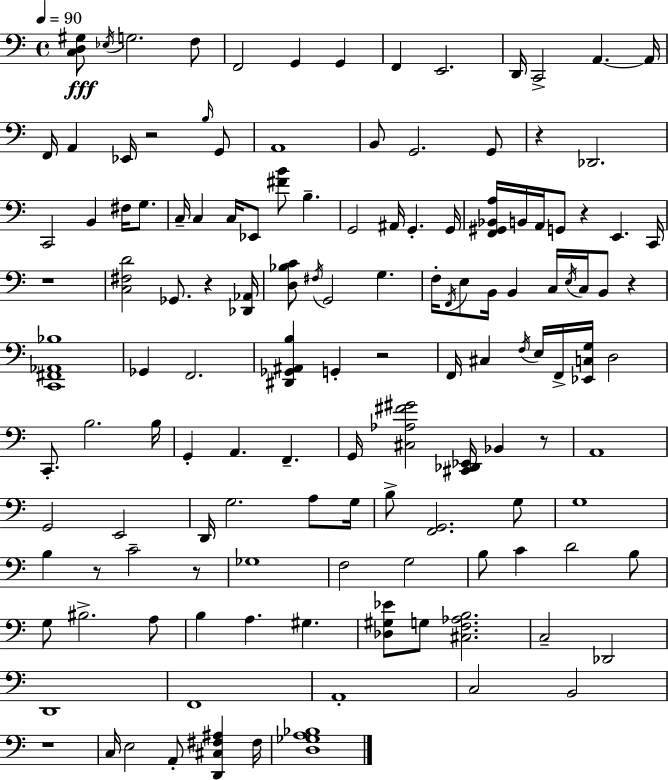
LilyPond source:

{
  \clef bass
  \time 4/4
  \defaultTimeSignature
  \key c \major
  \tempo 4 = 90
  <c d gis>8\fff \acciaccatura { ees16 } g2. f8 | f,2 g,4 g,4 | f,4 e,2. | d,16 c,2-> a,4.~ a,16 | \break f,16 a,4 ees,16 r2 \grace { b16 } g,8 | a,1 | b,8 g,2. g,8 | r4 des,2. | \break c,2 b,4 fis16 g8. | c16-- c4 c16 ees,8 <fis' b'>8 b4.-- | g,2 ais,16 g,4.-. g,16 | <f, gis, bes, a>16 b,16 a,16 g,8 r4 e,4. c,16 | \break r1 | <c fis d'>2 ges,8. r4 <des, aes,>16 | <d bes c'>8 \acciaccatura { fis16 } g,2 g4. | f16-. \acciaccatura { f,16 } e8 b,16 b,4 c16 \acciaccatura { e16 } c16 b,8 r4 | \break <c, fis, aes, bes>1 | ges,4 f,2. | <dis, ges, ais, b>4 g,4-. r2 | f,16 cis4 \acciaccatura { f16 } e16 f,16-> <ees, c g>16 d2 | \break c,8.-. b2. b16 | g,4-. a,4. f,4.-- | g,16 <cis aes fis' gis'>2 <cis, des, ees,>16 bes,4 r8 | a,1 | \break g,2 e,2 | d,16 g2. a8 g16 | b8-> <f, g,>2. g8 | g1 | \break b4 r8 c'2-- r8 | ges1 | f2 g2 | b8 c'4 d'2 b8 | \break g8 bis2.-> a8 | b4 a4. gis4. | <des gis ees'>8 g8 <cis f aes b>2. | c2-- des,2 | \break d,1 | f,1 | a,1-. | c2 b,2 | \break r1 | c16 e2 a,8-. <d, cis fis ais>4 fis16 | <d ges a bes>1 | \bar "|."
}